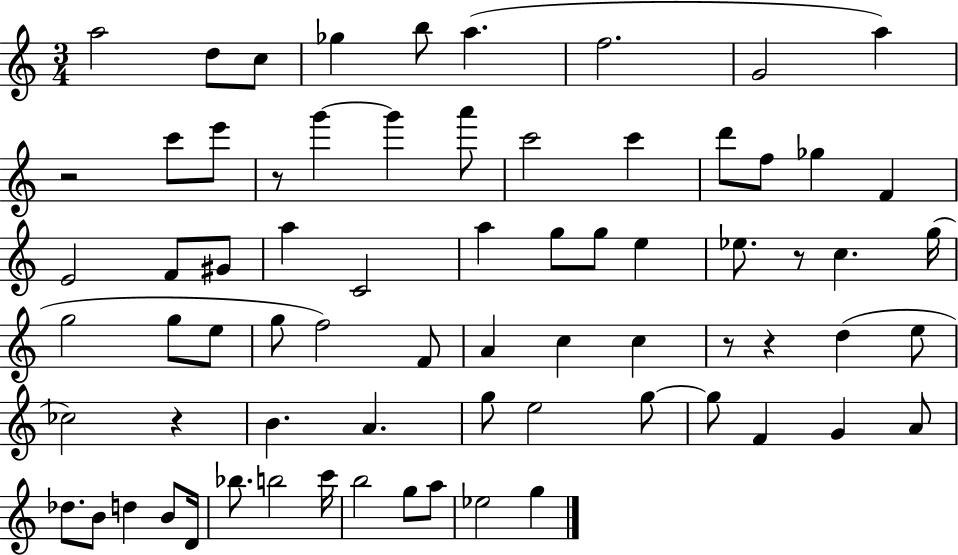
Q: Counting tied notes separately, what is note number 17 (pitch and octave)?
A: D6